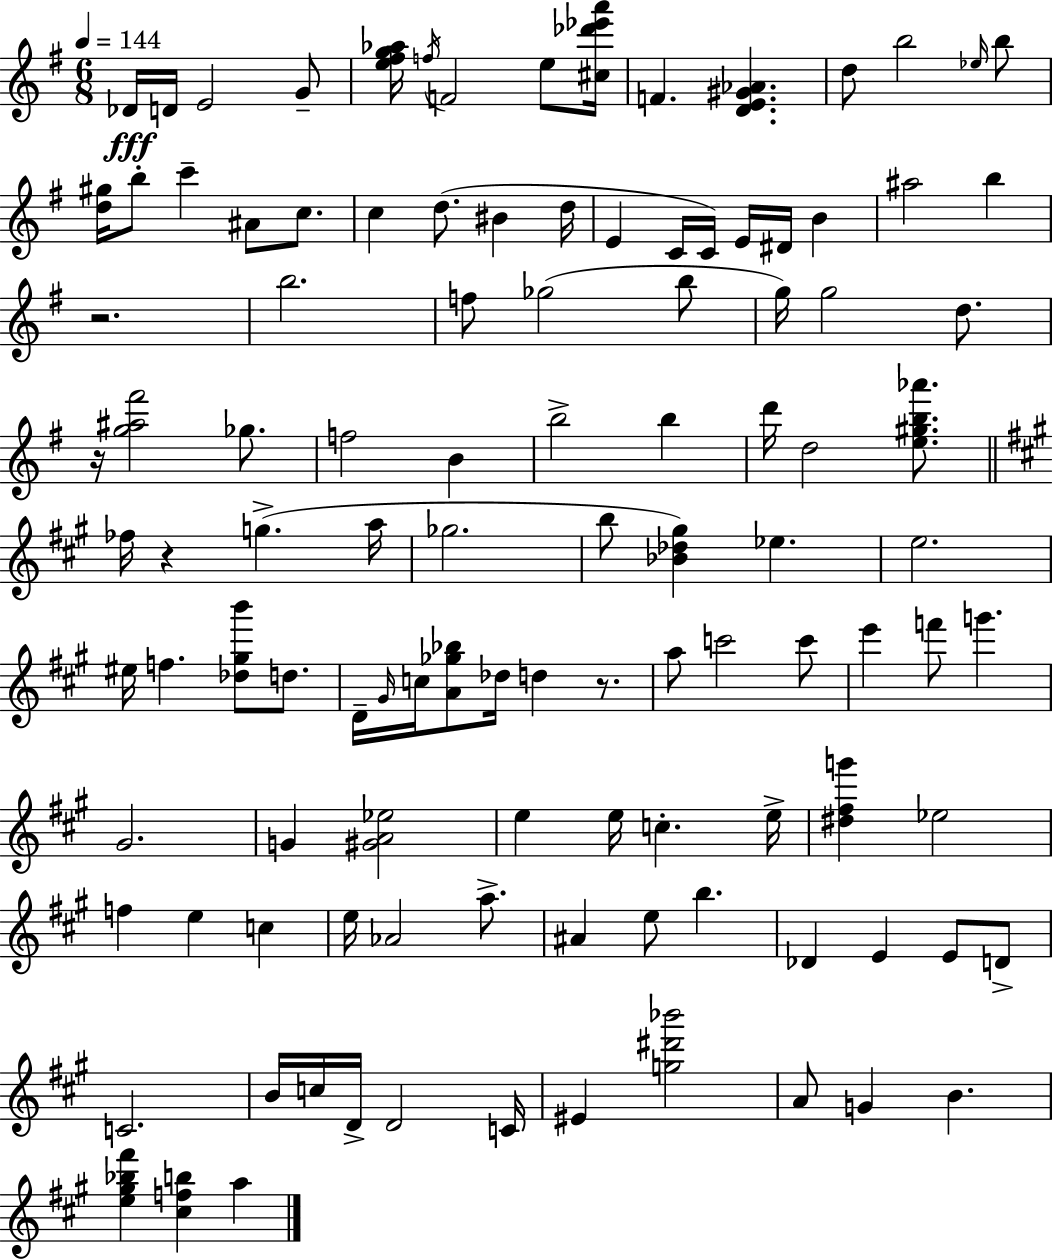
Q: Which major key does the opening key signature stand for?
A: G major